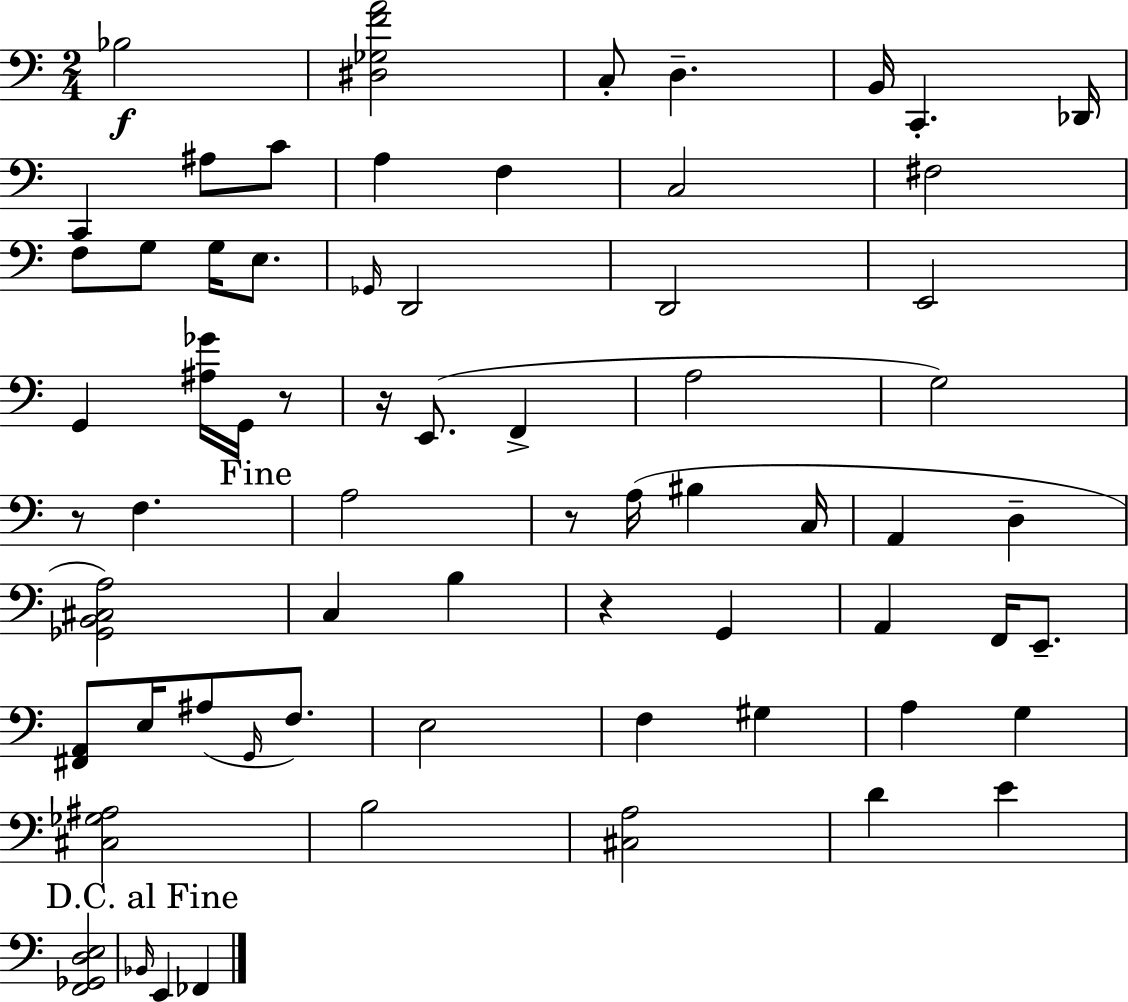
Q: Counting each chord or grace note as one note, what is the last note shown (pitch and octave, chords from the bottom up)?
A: Fb2